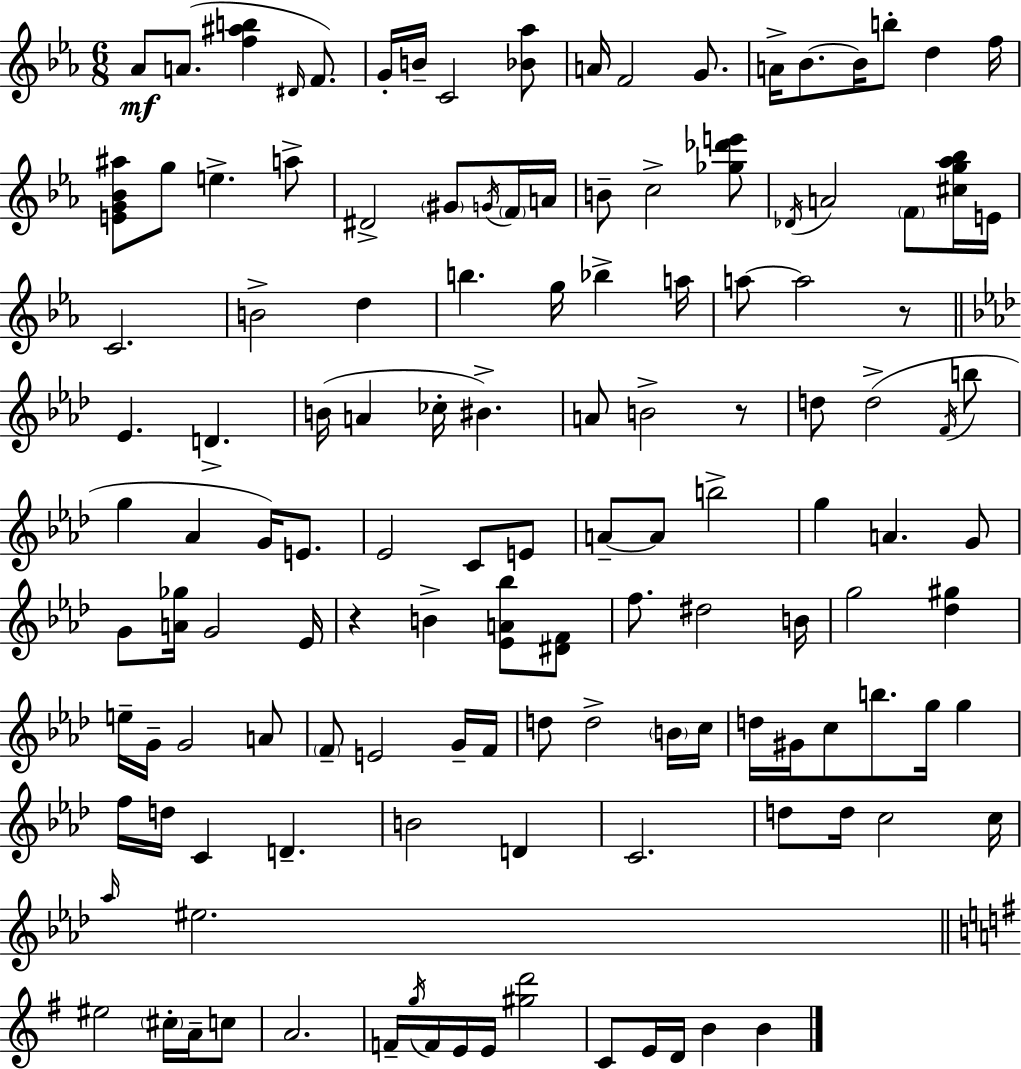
{
  \clef treble
  \numericTimeSignature
  \time 6/8
  \key ees \major
  aes'8\mf a'8.( <f'' ais'' b''>4 \grace { dis'16 }) f'8. | g'16-. b'16-- c'2 <bes' aes''>8 | a'16 f'2 g'8. | a'16-> bes'8.~ bes'16 b''8-. d''4 f''16 | \break <e' g' bes' ais''>8 g''8 e''4.-> a''8-> | dis'2-> \parenthesize gis'8 \acciaccatura { g'16 } \parenthesize f'16 a'16 | b'8-- c''2-> <ges'' des''' e'''>8 | \acciaccatura { des'16 } a'2 \parenthesize f'8 <cis'' g'' aes'' bes''>16 e'16 | \break c'2. | b'2-> d''4 | b''4. g''16 bes''4-> a''16 | a''8~ a''2 r8 | \break \bar "||" \break \key aes \major ees'4. d'4.-> | b'16( a'4 ces''16-. bis'4.->) | a'8 b'2-> r8 | d''8 d''2->( \acciaccatura { f'16 } b''8 | \break g''4 aes'4 g'16) e'8. | ees'2 c'8 e'8 | a'8--~ a'8 b''2-> | g''4 a'4. g'8 | \break g'8 <a' ges''>16 g'2 ees'16 | r4 b'4-> <ees' a' bes''>8 <dis' f'>8 | f''8. dis''2 b'16 | g''2 <des'' gis''>4 | \break e''16-- g'16-- g'2 a'8 | \parenthesize f'8-- e'2 g'16-- f'16 | d''8 d''2-> \parenthesize b'16 c''16 | d''16 gis'16 c''8 b''8. g''16 g''4 | \break f''16 d''16 c'4 d'4.-- | b'2 d'4 | c'2. | d''8 d''16 c''2 c''16 | \break \grace { aes''16 } eis''2. | \bar "||" \break \key g \major eis''2 \parenthesize cis''16-. a'16-- c''8 | a'2. | f'16-- \acciaccatura { g''16 } f'16 e'16 e'16 <gis'' d'''>2 | c'8 e'16 d'16 b'4 b'4 | \break \bar "|."
}